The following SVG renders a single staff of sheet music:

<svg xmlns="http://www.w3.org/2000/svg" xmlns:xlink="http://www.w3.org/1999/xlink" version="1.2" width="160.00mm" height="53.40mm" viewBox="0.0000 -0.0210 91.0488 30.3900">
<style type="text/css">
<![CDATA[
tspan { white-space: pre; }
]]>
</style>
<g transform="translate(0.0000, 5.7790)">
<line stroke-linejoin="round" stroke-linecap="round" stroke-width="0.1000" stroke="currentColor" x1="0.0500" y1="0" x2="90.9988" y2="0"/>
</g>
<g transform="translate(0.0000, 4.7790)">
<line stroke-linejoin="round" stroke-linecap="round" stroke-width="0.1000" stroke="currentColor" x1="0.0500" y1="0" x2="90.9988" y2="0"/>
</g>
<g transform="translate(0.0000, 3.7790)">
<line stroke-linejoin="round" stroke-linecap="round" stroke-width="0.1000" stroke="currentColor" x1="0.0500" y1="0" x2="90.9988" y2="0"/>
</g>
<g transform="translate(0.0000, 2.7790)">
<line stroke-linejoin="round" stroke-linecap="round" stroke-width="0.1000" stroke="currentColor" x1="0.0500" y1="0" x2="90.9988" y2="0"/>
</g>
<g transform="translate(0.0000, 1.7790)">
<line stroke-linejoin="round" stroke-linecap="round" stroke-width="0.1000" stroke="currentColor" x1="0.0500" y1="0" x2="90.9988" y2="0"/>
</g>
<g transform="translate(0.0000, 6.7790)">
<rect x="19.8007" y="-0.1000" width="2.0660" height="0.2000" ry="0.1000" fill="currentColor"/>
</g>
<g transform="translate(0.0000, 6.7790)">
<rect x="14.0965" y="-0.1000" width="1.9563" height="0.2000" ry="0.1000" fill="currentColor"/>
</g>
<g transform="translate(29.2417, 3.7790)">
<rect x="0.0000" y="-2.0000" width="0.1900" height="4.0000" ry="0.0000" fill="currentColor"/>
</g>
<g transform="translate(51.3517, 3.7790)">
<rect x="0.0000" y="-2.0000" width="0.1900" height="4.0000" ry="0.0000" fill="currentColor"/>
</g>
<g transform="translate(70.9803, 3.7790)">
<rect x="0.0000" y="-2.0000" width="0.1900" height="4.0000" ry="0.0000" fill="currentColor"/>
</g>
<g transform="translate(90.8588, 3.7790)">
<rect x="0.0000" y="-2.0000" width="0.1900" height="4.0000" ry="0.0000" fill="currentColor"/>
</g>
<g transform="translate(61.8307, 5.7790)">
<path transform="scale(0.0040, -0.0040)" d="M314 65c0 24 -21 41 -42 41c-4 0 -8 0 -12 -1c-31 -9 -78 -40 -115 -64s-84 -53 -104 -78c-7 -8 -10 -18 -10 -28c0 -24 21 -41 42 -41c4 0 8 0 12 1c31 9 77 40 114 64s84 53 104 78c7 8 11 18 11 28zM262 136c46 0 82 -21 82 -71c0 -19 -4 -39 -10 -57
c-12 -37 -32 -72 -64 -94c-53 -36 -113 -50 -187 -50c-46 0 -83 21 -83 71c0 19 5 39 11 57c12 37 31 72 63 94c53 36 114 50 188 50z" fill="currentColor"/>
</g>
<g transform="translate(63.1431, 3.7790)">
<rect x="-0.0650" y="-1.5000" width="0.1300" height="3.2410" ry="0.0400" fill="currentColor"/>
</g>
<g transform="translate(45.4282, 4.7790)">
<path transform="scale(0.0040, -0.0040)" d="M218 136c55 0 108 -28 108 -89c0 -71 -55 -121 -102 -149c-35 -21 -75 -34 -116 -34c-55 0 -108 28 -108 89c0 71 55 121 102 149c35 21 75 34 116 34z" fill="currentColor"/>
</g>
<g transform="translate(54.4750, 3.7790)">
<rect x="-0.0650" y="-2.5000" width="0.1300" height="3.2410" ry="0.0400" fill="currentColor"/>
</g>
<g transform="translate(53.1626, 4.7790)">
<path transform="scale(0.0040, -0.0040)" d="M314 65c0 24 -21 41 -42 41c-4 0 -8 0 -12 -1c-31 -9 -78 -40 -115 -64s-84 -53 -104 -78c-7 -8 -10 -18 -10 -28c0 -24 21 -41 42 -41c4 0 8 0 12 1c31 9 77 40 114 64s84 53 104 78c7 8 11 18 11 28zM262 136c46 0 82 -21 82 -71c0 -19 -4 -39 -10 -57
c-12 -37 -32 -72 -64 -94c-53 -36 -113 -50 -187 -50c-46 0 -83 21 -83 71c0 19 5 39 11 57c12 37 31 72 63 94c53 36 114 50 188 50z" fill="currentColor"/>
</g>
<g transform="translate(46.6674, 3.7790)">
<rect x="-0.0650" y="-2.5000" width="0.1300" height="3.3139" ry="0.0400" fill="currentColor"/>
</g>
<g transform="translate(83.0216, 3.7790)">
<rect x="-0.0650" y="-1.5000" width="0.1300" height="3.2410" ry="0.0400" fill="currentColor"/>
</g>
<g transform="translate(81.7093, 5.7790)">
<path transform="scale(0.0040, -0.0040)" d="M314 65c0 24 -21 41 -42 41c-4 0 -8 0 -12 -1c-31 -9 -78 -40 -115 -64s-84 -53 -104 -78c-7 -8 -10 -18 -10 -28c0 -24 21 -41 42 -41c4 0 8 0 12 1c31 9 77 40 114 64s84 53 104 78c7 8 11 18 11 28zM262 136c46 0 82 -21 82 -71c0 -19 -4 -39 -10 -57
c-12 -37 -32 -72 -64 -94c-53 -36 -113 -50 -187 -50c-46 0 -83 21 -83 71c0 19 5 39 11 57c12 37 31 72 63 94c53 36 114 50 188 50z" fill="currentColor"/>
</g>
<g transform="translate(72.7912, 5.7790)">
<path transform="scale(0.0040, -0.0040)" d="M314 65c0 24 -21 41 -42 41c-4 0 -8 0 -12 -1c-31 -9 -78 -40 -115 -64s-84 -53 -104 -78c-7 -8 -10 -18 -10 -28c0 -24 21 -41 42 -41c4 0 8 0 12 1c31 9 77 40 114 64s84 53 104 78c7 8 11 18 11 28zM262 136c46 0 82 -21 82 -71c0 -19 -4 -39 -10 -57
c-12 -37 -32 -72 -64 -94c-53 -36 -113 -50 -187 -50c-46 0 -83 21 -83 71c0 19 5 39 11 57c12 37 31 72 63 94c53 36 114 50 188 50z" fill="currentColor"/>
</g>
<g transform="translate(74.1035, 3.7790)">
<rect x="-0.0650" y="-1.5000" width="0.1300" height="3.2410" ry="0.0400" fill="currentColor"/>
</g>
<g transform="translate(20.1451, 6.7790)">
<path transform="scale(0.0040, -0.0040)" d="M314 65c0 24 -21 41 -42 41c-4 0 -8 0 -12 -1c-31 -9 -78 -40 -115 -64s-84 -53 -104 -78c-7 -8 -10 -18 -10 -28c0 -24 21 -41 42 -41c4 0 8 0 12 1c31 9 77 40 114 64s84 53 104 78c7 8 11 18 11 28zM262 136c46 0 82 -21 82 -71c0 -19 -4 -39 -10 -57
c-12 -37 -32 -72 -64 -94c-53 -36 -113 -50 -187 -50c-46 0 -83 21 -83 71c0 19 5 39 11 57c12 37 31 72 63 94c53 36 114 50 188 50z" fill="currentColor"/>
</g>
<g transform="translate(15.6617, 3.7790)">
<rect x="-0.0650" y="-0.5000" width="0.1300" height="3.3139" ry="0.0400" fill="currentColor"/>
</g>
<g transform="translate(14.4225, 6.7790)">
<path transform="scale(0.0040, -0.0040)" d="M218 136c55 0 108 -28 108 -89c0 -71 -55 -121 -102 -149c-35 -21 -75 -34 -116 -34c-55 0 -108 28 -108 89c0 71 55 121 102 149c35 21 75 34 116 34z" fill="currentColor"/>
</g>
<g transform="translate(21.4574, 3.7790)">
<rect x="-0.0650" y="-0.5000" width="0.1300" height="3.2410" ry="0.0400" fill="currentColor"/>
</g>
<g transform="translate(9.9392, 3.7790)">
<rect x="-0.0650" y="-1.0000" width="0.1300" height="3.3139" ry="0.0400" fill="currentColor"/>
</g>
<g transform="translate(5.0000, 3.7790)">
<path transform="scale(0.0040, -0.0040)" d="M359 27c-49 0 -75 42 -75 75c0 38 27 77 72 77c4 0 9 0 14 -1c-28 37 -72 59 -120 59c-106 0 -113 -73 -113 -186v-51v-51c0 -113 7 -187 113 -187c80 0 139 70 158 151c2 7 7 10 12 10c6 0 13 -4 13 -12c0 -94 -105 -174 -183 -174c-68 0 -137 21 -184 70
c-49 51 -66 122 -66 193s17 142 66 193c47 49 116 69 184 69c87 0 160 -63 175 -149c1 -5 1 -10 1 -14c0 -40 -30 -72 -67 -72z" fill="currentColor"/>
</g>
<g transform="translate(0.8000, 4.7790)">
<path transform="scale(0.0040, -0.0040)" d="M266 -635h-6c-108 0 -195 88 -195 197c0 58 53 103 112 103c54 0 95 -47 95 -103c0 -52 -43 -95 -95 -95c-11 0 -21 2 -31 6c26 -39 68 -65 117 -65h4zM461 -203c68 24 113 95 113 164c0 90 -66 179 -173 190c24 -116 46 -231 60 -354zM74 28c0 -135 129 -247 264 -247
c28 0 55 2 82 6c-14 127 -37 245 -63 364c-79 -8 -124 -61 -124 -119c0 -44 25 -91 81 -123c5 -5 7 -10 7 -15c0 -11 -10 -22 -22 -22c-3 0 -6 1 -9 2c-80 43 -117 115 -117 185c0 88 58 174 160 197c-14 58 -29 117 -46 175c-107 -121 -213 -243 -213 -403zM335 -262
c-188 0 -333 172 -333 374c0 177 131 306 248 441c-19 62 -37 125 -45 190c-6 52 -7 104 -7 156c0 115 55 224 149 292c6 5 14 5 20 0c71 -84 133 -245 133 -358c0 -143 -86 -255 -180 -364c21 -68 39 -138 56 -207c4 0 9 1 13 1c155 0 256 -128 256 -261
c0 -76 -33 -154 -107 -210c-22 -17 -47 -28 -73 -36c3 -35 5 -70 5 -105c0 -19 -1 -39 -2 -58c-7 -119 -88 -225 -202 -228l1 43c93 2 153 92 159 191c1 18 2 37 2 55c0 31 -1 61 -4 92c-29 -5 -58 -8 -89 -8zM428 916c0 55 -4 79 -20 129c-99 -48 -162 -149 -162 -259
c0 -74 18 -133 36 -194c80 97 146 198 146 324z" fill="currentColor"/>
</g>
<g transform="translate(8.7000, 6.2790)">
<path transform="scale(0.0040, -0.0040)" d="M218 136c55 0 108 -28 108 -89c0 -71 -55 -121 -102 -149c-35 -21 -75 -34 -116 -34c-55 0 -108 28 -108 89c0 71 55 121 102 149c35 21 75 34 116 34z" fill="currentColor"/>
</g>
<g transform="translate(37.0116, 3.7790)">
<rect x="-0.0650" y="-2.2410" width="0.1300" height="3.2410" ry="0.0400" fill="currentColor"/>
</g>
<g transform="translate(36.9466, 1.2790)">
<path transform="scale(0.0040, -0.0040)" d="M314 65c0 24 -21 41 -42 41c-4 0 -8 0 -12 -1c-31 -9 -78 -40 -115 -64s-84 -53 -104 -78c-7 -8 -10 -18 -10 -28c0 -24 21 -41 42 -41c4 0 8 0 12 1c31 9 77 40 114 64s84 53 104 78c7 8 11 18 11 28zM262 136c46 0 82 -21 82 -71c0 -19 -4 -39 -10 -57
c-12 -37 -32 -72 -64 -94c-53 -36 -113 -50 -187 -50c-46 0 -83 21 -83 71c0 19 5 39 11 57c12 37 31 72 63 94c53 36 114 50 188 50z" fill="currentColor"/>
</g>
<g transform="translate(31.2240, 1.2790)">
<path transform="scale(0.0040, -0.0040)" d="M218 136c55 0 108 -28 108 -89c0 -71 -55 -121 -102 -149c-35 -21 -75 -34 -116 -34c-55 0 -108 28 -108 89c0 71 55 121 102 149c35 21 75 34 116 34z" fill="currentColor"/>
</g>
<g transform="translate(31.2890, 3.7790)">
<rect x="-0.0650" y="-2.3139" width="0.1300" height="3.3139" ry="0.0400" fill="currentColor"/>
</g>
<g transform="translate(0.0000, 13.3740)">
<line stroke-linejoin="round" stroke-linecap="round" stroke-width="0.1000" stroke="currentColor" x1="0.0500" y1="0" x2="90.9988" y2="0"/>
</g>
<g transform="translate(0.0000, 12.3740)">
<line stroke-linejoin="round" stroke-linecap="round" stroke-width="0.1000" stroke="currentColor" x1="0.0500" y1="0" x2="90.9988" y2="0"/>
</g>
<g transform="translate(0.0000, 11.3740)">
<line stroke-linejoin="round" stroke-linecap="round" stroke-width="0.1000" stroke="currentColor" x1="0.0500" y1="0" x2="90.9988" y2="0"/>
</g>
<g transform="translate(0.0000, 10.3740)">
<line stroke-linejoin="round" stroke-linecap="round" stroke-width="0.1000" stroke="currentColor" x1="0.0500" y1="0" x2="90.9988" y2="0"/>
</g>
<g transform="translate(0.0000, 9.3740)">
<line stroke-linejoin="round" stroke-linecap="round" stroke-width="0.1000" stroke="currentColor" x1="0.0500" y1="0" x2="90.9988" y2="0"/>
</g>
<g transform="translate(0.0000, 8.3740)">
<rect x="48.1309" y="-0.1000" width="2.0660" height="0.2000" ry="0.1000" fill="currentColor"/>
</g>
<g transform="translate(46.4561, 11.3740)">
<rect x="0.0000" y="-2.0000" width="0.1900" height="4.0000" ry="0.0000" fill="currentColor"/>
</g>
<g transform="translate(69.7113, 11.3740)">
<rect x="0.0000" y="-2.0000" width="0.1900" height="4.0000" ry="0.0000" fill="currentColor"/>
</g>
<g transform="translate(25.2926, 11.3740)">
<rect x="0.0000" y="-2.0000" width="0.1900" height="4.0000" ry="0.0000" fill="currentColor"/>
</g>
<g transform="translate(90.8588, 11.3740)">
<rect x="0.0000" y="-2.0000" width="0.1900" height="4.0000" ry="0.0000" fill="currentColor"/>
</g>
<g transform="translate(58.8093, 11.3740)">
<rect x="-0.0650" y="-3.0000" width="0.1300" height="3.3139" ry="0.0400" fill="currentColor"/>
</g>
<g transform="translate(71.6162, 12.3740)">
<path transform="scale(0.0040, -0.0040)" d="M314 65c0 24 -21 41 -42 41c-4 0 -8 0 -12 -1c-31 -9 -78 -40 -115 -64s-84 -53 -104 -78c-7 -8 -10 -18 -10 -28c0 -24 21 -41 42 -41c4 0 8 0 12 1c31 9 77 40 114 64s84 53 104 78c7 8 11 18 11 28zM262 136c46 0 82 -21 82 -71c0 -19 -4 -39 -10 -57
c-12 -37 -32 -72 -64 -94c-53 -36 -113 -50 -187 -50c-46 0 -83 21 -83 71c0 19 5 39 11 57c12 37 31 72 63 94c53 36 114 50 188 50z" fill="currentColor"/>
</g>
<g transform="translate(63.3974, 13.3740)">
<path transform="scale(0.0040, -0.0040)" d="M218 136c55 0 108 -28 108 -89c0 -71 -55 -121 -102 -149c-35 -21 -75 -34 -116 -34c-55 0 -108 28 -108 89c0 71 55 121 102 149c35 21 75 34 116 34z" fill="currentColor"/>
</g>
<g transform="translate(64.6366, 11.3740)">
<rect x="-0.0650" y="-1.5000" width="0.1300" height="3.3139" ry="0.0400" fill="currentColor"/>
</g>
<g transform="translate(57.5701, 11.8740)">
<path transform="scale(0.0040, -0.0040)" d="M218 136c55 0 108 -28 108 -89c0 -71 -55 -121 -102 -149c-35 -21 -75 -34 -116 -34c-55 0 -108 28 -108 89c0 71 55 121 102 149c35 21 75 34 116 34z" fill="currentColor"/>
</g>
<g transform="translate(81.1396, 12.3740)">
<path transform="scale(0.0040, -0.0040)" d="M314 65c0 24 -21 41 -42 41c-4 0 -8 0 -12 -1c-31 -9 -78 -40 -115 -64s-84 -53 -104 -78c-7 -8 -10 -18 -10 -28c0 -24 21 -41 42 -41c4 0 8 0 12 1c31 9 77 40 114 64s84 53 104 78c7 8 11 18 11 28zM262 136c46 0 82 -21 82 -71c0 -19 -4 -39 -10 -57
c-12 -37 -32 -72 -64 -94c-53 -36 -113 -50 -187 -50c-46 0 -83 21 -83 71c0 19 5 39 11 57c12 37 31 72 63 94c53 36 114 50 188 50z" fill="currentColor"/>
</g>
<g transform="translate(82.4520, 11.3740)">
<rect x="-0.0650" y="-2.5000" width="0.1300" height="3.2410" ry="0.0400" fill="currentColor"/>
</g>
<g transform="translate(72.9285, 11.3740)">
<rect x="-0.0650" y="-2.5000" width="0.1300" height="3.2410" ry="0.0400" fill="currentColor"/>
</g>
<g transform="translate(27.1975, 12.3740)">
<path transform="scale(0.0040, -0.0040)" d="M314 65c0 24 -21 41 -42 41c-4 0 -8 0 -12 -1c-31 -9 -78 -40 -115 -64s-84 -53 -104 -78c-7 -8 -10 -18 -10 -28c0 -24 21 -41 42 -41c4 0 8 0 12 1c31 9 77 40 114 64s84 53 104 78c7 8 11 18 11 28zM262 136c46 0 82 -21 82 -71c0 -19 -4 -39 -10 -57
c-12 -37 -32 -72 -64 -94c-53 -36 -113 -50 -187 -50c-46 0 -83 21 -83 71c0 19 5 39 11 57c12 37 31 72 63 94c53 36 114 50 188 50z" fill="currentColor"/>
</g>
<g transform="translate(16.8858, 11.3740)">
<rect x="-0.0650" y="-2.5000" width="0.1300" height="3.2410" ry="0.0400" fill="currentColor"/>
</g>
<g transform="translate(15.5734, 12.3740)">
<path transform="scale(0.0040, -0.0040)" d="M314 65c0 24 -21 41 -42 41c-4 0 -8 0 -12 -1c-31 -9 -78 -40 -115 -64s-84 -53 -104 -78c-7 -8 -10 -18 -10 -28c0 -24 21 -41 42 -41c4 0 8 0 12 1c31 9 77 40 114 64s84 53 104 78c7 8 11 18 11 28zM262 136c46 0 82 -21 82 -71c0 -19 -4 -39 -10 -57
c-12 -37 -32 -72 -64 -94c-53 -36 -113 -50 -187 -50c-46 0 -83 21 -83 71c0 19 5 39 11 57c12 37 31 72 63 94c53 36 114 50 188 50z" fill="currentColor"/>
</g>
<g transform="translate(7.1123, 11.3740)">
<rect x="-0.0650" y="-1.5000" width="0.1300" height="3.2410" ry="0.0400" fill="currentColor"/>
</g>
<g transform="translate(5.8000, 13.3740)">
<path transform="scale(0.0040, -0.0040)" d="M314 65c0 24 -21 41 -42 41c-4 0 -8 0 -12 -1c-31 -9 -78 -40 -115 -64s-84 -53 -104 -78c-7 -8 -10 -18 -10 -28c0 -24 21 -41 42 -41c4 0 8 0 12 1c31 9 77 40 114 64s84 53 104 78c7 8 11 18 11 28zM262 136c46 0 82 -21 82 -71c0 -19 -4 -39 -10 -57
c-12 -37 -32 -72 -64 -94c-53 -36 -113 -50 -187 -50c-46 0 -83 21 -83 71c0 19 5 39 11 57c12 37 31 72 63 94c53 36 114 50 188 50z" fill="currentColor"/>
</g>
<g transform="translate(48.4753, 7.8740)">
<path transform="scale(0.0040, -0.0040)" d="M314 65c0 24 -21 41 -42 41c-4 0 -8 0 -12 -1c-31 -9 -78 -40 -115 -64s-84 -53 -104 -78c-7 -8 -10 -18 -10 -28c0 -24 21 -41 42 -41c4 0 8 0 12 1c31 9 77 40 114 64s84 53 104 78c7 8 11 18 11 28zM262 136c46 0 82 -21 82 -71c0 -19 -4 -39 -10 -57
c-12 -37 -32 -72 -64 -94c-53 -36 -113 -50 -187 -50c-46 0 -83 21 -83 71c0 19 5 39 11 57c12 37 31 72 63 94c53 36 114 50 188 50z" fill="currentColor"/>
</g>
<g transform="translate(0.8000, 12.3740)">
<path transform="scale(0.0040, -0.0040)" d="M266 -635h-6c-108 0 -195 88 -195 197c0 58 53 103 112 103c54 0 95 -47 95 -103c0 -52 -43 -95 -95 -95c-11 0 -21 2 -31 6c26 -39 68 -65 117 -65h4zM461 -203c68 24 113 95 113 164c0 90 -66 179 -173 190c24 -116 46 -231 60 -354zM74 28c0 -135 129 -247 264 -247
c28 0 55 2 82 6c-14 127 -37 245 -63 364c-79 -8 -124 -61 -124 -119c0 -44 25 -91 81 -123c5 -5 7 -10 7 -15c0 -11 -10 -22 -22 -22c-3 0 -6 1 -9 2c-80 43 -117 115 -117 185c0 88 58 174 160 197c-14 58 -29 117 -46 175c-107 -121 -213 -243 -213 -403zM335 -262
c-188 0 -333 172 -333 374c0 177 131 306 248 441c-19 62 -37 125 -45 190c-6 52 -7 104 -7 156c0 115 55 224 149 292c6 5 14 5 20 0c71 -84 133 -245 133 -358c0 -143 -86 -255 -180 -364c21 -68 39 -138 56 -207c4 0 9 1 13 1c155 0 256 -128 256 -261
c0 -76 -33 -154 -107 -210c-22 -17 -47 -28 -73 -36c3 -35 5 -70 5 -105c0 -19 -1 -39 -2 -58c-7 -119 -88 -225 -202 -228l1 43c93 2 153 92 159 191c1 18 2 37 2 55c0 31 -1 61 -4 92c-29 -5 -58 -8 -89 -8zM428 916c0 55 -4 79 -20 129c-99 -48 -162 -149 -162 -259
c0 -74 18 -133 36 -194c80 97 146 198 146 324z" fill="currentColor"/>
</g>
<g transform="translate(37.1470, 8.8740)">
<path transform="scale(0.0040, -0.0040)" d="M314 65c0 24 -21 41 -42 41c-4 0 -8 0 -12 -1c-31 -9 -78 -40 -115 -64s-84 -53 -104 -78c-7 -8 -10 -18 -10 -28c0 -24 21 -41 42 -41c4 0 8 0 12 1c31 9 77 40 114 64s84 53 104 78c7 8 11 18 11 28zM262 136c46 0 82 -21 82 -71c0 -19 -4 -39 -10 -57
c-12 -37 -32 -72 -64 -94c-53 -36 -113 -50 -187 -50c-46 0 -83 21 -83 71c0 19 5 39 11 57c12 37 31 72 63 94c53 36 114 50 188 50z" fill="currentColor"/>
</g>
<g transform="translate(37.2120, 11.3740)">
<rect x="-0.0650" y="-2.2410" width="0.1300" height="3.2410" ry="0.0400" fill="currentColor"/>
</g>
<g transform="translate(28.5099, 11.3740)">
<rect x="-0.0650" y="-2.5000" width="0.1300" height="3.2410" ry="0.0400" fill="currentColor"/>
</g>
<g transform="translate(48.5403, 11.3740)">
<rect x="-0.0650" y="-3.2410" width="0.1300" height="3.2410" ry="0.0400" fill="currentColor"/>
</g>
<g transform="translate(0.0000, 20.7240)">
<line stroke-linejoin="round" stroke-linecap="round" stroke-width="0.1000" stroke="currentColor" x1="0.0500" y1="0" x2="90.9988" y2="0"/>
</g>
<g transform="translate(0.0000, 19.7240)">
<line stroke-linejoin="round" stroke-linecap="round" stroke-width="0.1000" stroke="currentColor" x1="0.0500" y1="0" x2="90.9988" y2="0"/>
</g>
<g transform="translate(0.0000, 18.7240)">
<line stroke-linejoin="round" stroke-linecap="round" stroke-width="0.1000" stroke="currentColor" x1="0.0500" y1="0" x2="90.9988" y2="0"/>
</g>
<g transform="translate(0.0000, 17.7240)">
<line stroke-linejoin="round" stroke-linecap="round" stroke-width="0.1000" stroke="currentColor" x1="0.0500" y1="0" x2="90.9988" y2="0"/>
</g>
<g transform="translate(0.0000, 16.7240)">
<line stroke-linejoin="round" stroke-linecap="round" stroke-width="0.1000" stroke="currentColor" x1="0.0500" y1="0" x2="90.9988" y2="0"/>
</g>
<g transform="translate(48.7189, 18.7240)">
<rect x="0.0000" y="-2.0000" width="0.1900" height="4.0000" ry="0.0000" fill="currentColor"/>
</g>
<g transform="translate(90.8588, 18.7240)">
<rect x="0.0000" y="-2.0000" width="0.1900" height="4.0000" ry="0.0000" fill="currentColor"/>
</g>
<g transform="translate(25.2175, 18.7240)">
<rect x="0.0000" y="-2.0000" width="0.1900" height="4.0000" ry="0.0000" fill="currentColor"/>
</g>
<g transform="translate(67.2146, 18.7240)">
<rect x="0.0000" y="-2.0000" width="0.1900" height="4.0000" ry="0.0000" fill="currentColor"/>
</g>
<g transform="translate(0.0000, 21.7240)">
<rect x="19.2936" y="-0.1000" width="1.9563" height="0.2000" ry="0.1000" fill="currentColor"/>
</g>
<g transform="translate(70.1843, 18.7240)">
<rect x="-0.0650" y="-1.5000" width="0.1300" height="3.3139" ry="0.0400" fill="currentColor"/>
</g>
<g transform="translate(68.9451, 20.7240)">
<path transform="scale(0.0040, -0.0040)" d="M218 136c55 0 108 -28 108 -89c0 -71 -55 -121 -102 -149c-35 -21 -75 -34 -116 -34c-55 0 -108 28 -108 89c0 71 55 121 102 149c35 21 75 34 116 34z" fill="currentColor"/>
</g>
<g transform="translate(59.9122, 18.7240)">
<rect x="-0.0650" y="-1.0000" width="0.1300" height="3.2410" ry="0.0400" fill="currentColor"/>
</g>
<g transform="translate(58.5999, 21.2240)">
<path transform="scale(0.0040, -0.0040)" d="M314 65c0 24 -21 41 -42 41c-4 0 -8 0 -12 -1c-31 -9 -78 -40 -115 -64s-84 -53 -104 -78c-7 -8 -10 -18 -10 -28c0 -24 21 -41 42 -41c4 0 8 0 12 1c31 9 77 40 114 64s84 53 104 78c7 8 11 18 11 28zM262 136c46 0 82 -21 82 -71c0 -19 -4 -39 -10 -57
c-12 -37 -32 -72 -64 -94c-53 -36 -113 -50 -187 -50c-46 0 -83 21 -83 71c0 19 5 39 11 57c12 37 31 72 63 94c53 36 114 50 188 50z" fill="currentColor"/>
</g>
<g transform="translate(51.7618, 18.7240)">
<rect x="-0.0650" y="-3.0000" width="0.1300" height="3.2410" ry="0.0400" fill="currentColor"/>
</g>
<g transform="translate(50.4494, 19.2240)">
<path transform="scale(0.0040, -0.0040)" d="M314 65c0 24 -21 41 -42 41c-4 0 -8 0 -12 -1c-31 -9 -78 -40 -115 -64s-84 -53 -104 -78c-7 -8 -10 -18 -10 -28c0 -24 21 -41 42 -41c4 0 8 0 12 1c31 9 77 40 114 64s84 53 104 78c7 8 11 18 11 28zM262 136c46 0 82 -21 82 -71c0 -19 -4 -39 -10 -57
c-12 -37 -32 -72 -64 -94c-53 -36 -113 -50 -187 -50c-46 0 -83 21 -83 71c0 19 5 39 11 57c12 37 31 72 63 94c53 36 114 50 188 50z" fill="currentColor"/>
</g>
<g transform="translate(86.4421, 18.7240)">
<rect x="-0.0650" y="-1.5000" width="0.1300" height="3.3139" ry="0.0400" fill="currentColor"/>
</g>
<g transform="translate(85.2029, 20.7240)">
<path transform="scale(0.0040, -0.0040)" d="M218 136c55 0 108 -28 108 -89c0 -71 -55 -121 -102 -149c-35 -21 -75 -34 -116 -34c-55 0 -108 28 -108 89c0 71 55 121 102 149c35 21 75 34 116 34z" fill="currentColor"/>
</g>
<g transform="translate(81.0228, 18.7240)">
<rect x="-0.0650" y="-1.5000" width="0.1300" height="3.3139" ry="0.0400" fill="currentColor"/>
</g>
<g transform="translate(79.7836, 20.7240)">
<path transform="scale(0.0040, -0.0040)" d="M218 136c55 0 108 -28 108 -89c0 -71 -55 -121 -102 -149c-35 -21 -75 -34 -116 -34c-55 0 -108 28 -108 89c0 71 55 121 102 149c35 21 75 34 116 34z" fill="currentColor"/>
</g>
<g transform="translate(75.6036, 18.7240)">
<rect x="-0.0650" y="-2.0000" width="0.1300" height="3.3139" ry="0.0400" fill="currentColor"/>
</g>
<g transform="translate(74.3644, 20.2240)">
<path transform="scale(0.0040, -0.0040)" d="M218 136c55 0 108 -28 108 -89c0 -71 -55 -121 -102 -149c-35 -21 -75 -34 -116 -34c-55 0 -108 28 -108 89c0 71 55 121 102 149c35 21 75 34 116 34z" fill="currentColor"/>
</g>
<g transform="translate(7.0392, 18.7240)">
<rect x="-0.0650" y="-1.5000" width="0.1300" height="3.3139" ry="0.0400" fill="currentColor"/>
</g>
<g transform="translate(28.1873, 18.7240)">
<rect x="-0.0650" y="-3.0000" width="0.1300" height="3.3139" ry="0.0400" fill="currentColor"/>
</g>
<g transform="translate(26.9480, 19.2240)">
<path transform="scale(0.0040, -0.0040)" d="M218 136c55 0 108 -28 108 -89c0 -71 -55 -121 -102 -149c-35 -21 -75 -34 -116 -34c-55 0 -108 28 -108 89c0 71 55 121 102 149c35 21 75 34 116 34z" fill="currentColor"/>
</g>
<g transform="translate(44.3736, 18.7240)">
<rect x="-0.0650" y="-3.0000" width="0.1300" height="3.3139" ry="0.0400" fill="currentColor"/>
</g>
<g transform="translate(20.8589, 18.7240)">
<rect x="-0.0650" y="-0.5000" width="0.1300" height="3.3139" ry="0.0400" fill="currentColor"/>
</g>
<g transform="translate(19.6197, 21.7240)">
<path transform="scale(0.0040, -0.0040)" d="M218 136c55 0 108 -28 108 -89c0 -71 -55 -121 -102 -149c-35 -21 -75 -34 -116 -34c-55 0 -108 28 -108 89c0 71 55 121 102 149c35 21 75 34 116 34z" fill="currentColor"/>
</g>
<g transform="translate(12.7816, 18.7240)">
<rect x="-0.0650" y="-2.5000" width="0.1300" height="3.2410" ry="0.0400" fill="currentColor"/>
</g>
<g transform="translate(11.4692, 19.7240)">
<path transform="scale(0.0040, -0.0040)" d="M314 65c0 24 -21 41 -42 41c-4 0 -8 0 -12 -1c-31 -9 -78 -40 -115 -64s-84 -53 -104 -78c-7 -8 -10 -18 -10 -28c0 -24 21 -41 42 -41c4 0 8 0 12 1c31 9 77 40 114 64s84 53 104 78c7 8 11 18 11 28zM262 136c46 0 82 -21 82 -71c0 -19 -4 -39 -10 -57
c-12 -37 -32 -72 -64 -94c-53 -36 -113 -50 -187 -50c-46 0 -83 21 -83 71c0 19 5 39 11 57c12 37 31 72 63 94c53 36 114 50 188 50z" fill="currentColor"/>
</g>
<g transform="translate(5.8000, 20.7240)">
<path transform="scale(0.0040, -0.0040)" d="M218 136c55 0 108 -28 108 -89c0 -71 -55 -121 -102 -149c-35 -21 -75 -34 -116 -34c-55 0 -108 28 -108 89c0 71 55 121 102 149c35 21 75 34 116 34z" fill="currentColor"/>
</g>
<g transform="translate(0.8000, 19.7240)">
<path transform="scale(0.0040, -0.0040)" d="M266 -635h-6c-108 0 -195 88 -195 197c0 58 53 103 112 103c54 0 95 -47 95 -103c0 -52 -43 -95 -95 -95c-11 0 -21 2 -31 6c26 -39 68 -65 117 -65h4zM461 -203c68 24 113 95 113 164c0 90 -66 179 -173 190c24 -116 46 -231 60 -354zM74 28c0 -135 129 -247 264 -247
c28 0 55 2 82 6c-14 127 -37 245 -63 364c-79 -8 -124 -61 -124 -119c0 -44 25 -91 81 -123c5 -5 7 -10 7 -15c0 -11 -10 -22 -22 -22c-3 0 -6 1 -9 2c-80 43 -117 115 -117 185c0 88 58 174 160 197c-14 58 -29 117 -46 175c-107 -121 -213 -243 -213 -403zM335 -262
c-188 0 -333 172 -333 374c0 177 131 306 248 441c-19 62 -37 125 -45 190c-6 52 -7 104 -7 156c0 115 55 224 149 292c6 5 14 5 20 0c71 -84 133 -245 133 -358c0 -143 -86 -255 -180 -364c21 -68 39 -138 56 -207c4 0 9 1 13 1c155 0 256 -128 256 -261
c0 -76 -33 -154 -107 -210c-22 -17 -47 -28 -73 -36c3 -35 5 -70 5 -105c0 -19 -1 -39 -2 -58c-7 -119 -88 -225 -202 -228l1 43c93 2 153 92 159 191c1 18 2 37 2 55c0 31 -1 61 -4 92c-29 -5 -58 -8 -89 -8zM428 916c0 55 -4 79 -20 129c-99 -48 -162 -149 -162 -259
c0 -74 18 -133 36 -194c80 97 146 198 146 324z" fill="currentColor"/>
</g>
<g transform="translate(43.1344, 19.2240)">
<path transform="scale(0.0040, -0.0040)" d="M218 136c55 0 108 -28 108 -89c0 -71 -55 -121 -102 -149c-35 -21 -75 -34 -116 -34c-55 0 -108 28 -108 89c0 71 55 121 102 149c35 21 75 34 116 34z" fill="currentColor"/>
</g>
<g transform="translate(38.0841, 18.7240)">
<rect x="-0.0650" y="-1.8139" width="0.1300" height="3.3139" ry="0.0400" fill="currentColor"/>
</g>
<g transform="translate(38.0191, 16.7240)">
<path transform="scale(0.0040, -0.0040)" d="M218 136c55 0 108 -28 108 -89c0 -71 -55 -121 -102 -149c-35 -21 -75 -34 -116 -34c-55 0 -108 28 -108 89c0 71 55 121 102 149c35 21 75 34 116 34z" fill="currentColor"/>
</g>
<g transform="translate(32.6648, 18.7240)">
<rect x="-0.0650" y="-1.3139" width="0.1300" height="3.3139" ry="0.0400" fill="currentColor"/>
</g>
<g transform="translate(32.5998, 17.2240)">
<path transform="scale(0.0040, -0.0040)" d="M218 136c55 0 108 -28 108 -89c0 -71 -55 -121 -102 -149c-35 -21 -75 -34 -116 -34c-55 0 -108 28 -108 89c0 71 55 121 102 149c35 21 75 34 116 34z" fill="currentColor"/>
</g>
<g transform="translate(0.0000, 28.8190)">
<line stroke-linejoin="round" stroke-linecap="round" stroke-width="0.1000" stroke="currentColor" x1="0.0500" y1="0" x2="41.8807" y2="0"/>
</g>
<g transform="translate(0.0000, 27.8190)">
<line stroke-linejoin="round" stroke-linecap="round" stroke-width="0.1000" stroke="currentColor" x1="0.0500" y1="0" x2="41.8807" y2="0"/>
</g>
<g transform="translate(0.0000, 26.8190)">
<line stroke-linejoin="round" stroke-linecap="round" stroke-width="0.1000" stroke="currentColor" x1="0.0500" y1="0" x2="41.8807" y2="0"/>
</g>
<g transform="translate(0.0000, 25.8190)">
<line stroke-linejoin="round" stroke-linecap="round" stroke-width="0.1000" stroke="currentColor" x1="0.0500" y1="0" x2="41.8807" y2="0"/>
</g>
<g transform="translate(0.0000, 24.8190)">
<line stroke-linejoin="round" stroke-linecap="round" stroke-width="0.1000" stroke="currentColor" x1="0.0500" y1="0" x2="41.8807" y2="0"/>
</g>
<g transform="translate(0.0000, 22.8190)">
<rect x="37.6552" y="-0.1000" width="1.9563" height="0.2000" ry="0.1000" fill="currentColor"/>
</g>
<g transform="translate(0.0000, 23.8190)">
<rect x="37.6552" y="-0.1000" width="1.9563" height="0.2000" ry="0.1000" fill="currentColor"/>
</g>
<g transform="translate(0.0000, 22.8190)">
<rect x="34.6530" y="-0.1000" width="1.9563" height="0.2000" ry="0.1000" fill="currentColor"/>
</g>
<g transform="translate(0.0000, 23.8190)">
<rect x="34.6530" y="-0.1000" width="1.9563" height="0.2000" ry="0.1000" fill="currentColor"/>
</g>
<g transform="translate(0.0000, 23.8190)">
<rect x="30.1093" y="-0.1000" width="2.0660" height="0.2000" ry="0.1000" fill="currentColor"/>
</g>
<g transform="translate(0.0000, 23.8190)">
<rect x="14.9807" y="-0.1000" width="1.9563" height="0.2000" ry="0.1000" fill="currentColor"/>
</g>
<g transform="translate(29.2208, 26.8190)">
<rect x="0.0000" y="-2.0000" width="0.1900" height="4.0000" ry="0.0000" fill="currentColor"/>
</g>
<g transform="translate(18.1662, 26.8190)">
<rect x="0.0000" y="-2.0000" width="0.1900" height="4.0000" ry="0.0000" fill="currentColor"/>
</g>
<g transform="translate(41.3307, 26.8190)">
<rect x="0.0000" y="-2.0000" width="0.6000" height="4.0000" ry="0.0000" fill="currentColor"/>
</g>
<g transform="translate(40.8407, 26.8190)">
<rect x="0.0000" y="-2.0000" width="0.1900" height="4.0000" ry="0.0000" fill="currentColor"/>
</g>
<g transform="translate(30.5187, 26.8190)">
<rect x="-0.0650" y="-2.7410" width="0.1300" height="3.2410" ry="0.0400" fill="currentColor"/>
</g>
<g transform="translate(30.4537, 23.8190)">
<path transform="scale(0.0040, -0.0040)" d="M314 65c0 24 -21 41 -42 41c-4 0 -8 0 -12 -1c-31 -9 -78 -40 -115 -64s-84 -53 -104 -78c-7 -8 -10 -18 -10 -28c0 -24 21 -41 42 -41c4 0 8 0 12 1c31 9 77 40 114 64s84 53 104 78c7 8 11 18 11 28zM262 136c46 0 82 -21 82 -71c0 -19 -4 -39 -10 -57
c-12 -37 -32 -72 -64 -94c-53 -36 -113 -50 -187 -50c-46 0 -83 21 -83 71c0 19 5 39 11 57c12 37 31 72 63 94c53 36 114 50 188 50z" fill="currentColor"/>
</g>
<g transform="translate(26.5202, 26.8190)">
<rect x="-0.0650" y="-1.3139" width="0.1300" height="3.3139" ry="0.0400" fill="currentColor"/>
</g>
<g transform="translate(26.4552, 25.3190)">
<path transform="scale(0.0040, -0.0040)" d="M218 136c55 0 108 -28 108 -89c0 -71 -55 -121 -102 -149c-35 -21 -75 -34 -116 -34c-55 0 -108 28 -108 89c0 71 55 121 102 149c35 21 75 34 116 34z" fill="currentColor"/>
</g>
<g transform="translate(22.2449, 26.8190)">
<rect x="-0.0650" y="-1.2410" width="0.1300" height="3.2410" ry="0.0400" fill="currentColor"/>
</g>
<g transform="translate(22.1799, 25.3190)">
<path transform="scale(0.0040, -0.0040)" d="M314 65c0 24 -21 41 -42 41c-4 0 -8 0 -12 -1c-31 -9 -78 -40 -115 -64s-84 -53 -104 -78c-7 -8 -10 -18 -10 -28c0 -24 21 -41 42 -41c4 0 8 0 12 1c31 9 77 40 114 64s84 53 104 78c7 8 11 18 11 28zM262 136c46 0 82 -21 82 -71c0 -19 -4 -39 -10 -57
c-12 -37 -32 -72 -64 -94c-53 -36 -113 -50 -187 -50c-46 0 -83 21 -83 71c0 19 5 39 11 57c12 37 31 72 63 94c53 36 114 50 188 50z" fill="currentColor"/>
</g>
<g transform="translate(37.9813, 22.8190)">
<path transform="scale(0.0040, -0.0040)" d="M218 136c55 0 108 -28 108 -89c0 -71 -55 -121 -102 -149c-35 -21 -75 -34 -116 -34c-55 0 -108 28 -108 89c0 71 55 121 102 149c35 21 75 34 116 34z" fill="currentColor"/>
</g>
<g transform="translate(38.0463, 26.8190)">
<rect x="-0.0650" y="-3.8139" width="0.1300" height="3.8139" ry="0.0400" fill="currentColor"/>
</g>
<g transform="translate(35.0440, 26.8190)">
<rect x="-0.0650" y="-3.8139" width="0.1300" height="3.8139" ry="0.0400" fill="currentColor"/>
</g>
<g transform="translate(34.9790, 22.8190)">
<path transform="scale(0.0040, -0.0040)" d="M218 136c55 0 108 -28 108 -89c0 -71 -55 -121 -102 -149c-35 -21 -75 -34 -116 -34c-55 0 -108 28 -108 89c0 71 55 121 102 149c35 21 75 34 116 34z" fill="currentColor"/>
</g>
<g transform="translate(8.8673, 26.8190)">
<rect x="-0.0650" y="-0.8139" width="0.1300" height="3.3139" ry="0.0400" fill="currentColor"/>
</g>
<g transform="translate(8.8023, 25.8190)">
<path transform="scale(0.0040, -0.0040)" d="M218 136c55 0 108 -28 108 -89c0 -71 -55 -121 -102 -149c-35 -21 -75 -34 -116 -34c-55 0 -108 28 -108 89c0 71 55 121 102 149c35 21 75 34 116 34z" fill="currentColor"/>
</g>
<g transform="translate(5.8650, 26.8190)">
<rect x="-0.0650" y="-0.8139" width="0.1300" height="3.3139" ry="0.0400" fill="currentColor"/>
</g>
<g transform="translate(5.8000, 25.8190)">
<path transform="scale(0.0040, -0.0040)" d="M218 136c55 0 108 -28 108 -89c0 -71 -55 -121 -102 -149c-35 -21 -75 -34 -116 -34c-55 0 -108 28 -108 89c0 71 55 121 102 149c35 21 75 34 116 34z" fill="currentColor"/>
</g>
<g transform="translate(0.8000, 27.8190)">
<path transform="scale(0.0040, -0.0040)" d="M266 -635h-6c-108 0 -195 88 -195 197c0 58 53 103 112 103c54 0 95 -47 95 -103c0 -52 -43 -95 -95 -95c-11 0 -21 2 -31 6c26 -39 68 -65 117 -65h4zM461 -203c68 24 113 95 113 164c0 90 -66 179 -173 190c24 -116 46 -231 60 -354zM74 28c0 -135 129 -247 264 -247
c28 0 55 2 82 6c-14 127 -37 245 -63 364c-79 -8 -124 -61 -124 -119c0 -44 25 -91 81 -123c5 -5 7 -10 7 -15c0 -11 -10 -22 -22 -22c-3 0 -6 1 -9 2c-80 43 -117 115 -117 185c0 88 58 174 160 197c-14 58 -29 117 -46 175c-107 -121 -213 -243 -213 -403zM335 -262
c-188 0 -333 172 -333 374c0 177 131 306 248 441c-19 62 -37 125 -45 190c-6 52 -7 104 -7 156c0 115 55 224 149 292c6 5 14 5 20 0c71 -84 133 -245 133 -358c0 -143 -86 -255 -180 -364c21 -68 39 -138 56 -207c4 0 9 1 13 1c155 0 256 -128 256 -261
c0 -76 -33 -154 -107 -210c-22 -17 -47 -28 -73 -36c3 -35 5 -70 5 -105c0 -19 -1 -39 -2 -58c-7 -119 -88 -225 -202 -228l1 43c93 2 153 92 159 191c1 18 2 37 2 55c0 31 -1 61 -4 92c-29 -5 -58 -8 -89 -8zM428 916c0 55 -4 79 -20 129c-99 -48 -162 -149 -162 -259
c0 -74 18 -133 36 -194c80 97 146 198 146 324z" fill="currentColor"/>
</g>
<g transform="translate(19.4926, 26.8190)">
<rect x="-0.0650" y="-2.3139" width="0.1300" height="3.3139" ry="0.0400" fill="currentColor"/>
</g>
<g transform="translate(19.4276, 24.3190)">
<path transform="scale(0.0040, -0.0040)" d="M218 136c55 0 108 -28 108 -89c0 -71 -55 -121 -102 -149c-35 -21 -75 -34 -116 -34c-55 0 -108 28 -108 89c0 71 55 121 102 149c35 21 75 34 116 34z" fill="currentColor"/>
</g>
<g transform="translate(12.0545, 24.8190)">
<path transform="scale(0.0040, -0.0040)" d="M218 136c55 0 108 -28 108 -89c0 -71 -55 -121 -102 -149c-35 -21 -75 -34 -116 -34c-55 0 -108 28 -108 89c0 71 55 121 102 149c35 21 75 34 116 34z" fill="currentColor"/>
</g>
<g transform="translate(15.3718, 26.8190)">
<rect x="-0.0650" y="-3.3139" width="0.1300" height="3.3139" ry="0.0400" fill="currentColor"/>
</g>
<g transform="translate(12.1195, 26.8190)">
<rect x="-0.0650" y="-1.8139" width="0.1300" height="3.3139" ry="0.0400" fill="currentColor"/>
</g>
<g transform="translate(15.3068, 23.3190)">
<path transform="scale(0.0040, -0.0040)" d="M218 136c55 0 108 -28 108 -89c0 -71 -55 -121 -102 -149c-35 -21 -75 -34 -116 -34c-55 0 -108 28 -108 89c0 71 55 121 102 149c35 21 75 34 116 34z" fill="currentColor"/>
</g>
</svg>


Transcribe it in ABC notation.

X:1
T:
M:C
L:1/8
K:C
D2 C2 C4 | g2 g4 G2 | G4 E4 | E4 E4 |
E4 G4 | G4 g4 | b4 A2 E2 | G4 G4 |
E2 G4 C2 | A2 e2 f2 A2 | A4 D4 | E2 F2 E2 E2 |
d2 d2 f2 b2 | g2 e4 e2 | a4 c'2 c'2 |]